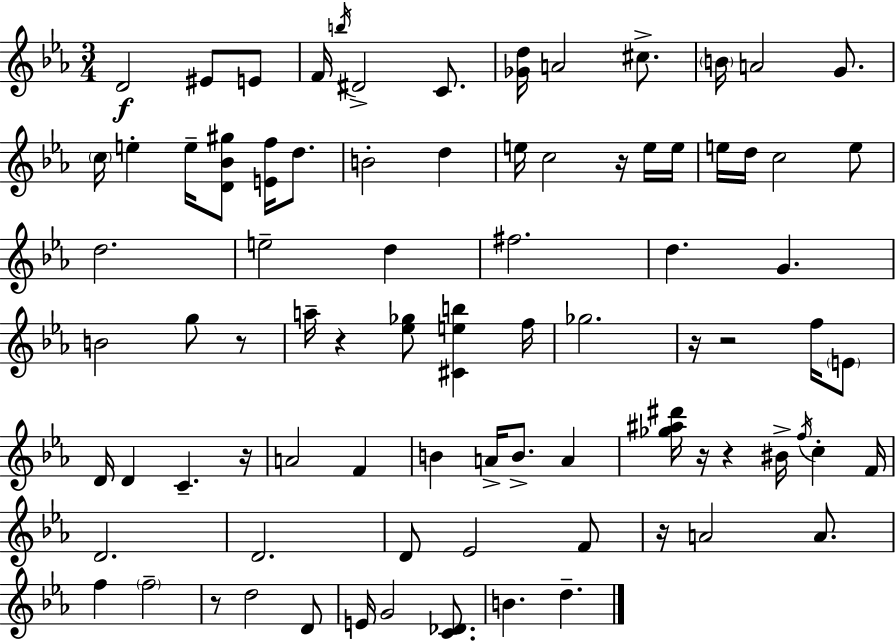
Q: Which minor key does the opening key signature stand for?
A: C minor